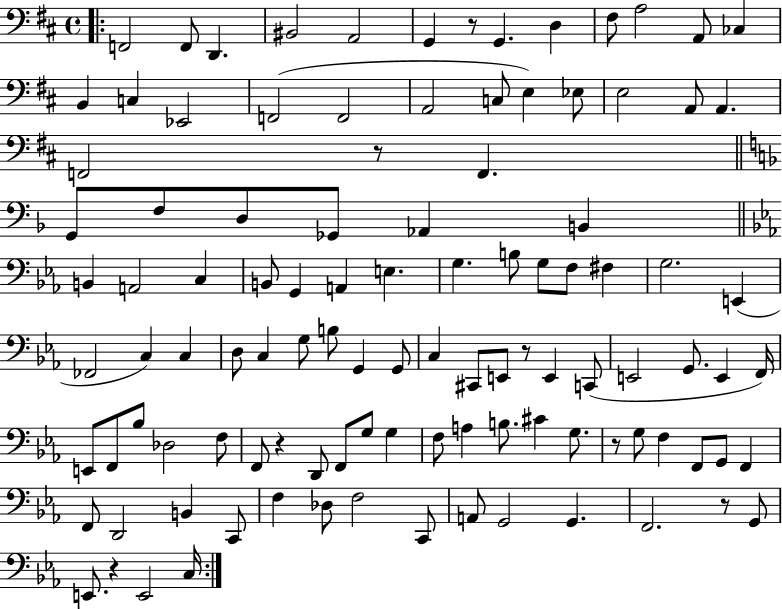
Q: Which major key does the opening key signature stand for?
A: D major